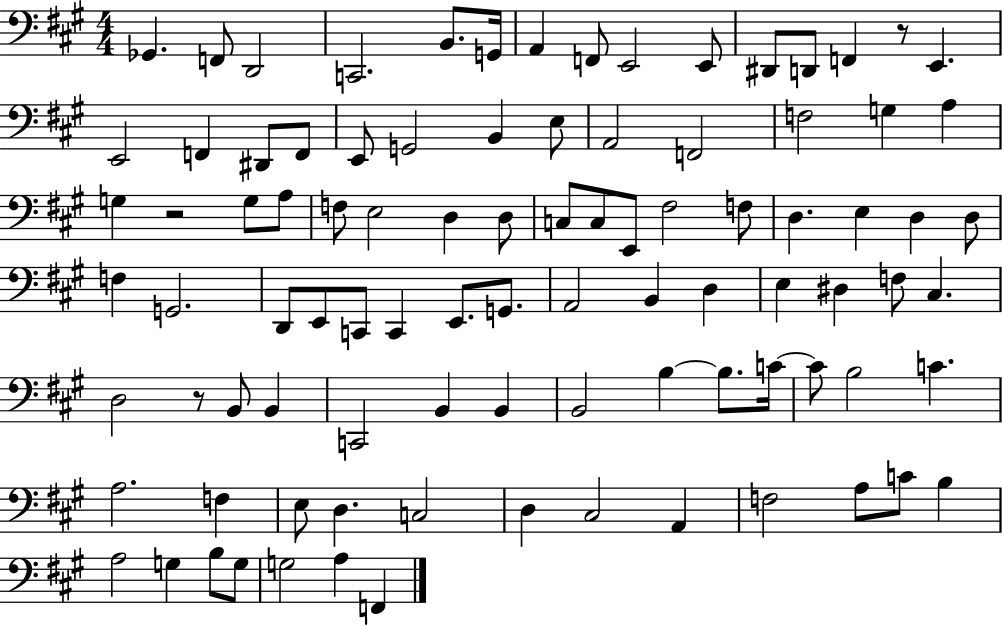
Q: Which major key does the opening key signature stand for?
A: A major